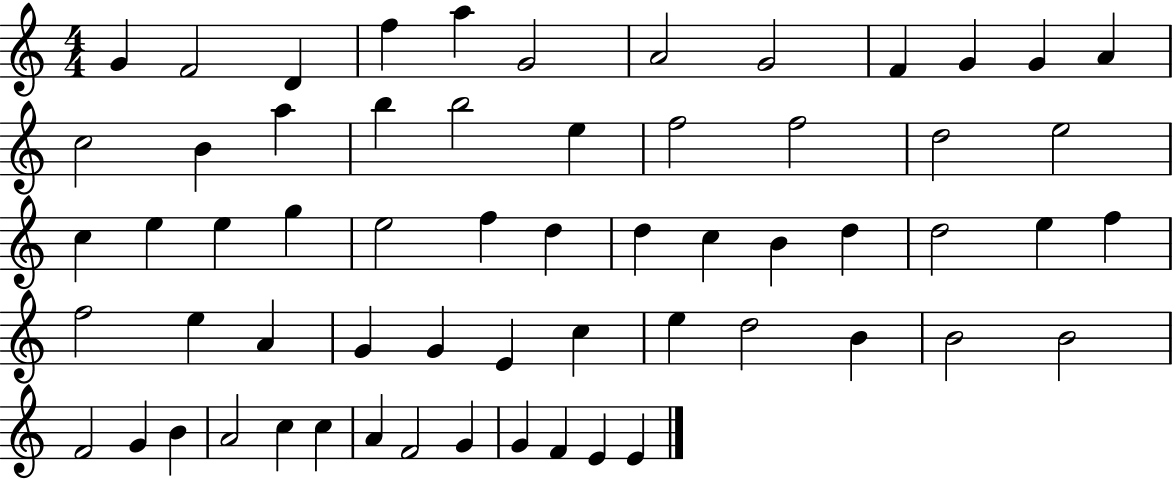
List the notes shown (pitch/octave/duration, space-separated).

G4/q F4/h D4/q F5/q A5/q G4/h A4/h G4/h F4/q G4/q G4/q A4/q C5/h B4/q A5/q B5/q B5/h E5/q F5/h F5/h D5/h E5/h C5/q E5/q E5/q G5/q E5/h F5/q D5/q D5/q C5/q B4/q D5/q D5/h E5/q F5/q F5/h E5/q A4/q G4/q G4/q E4/q C5/q E5/q D5/h B4/q B4/h B4/h F4/h G4/q B4/q A4/h C5/q C5/q A4/q F4/h G4/q G4/q F4/q E4/q E4/q